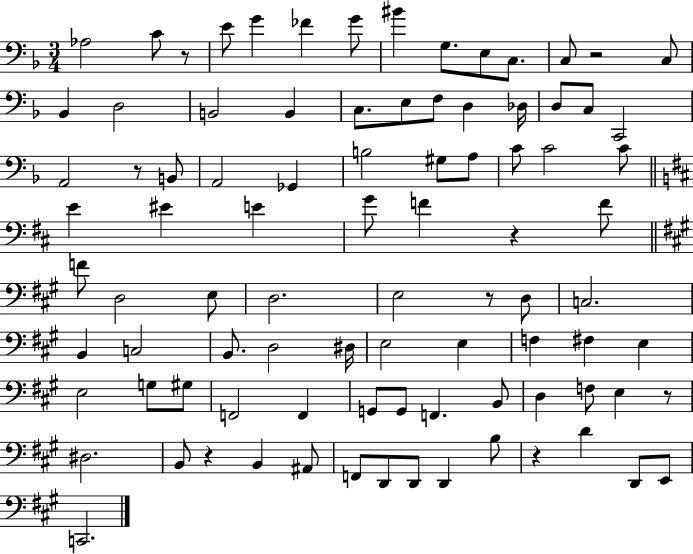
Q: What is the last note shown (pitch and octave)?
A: C2